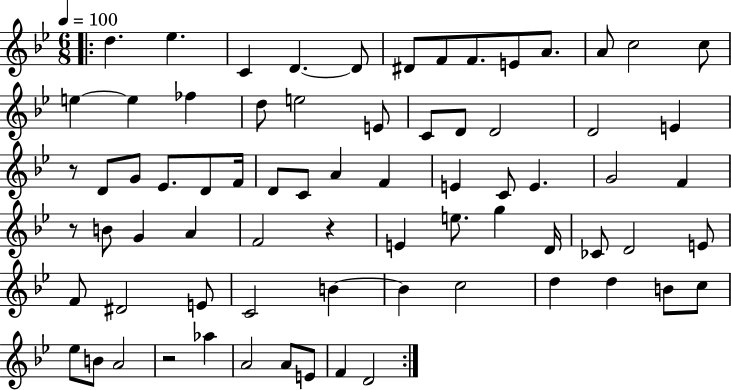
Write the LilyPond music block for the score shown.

{
  \clef treble
  \numericTimeSignature
  \time 6/8
  \key bes \major
  \tempo 4 = 100
  \repeat volta 2 { \bar ".|:" d''4. ees''4. | c'4 d'4.~ d'8 | dis'8 f'8 f'8. e'8 a'8. | a'8 c''2 c''8 | \break e''4~ e''4 fes''4 | d''8 e''2 e'8 | c'8 d'8 d'2 | d'2 e'4 | \break r8 d'8 g'8 ees'8. d'8 f'16 | d'8 c'8 a'4 f'4 | e'4 c'8 e'4. | g'2 f'4 | \break r8 b'8 g'4 a'4 | f'2 r4 | e'4 e''8. g''4 d'16 | ces'8 d'2 e'8 | \break f'8 dis'2 e'8 | c'2 b'4~ | b'4 c''2 | d''4 d''4 b'8 c''8 | \break ees''8 b'8 a'2 | r2 aes''4 | a'2 a'8 e'8 | f'4 d'2 | \break }
}